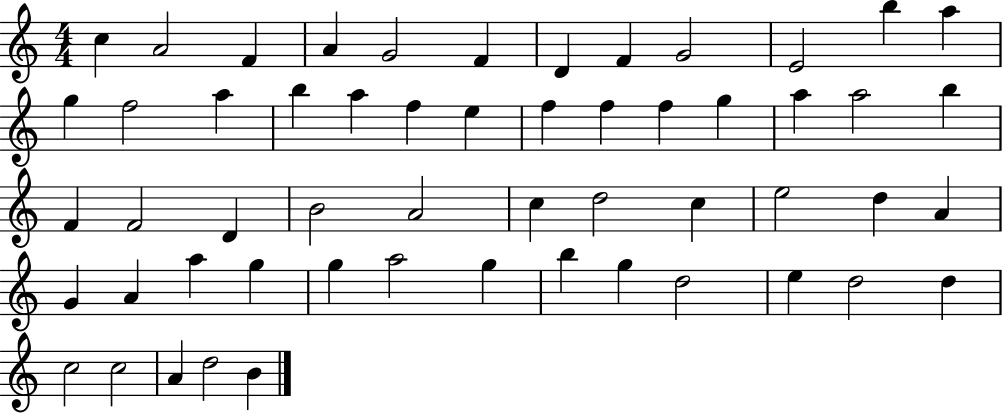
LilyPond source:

{
  \clef treble
  \numericTimeSignature
  \time 4/4
  \key c \major
  c''4 a'2 f'4 | a'4 g'2 f'4 | d'4 f'4 g'2 | e'2 b''4 a''4 | \break g''4 f''2 a''4 | b''4 a''4 f''4 e''4 | f''4 f''4 f''4 g''4 | a''4 a''2 b''4 | \break f'4 f'2 d'4 | b'2 a'2 | c''4 d''2 c''4 | e''2 d''4 a'4 | \break g'4 a'4 a''4 g''4 | g''4 a''2 g''4 | b''4 g''4 d''2 | e''4 d''2 d''4 | \break c''2 c''2 | a'4 d''2 b'4 | \bar "|."
}